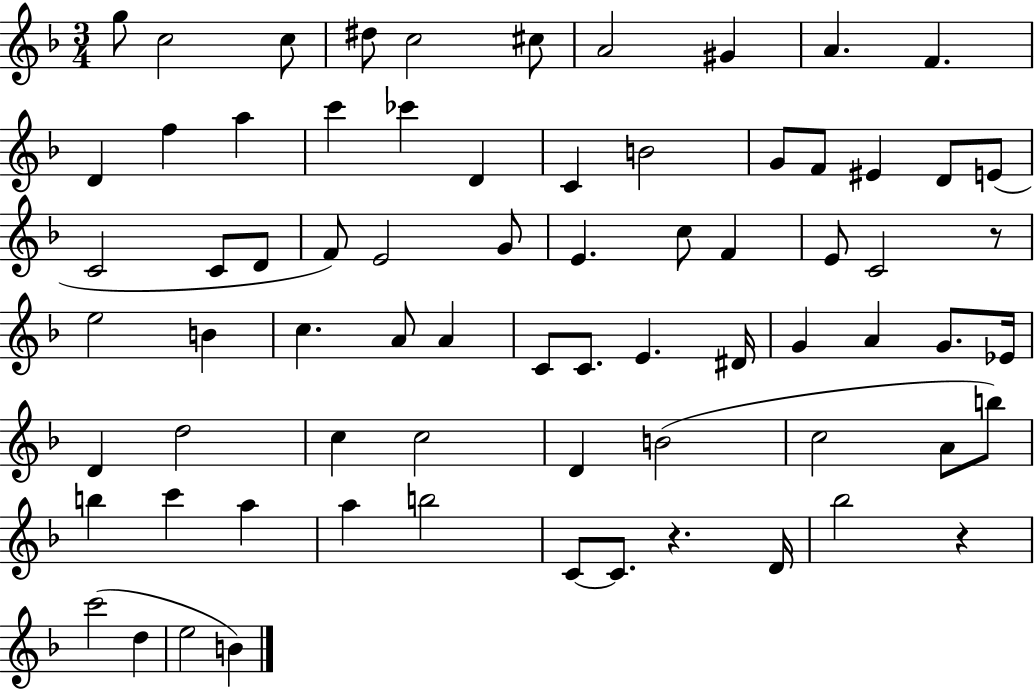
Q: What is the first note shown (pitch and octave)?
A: G5